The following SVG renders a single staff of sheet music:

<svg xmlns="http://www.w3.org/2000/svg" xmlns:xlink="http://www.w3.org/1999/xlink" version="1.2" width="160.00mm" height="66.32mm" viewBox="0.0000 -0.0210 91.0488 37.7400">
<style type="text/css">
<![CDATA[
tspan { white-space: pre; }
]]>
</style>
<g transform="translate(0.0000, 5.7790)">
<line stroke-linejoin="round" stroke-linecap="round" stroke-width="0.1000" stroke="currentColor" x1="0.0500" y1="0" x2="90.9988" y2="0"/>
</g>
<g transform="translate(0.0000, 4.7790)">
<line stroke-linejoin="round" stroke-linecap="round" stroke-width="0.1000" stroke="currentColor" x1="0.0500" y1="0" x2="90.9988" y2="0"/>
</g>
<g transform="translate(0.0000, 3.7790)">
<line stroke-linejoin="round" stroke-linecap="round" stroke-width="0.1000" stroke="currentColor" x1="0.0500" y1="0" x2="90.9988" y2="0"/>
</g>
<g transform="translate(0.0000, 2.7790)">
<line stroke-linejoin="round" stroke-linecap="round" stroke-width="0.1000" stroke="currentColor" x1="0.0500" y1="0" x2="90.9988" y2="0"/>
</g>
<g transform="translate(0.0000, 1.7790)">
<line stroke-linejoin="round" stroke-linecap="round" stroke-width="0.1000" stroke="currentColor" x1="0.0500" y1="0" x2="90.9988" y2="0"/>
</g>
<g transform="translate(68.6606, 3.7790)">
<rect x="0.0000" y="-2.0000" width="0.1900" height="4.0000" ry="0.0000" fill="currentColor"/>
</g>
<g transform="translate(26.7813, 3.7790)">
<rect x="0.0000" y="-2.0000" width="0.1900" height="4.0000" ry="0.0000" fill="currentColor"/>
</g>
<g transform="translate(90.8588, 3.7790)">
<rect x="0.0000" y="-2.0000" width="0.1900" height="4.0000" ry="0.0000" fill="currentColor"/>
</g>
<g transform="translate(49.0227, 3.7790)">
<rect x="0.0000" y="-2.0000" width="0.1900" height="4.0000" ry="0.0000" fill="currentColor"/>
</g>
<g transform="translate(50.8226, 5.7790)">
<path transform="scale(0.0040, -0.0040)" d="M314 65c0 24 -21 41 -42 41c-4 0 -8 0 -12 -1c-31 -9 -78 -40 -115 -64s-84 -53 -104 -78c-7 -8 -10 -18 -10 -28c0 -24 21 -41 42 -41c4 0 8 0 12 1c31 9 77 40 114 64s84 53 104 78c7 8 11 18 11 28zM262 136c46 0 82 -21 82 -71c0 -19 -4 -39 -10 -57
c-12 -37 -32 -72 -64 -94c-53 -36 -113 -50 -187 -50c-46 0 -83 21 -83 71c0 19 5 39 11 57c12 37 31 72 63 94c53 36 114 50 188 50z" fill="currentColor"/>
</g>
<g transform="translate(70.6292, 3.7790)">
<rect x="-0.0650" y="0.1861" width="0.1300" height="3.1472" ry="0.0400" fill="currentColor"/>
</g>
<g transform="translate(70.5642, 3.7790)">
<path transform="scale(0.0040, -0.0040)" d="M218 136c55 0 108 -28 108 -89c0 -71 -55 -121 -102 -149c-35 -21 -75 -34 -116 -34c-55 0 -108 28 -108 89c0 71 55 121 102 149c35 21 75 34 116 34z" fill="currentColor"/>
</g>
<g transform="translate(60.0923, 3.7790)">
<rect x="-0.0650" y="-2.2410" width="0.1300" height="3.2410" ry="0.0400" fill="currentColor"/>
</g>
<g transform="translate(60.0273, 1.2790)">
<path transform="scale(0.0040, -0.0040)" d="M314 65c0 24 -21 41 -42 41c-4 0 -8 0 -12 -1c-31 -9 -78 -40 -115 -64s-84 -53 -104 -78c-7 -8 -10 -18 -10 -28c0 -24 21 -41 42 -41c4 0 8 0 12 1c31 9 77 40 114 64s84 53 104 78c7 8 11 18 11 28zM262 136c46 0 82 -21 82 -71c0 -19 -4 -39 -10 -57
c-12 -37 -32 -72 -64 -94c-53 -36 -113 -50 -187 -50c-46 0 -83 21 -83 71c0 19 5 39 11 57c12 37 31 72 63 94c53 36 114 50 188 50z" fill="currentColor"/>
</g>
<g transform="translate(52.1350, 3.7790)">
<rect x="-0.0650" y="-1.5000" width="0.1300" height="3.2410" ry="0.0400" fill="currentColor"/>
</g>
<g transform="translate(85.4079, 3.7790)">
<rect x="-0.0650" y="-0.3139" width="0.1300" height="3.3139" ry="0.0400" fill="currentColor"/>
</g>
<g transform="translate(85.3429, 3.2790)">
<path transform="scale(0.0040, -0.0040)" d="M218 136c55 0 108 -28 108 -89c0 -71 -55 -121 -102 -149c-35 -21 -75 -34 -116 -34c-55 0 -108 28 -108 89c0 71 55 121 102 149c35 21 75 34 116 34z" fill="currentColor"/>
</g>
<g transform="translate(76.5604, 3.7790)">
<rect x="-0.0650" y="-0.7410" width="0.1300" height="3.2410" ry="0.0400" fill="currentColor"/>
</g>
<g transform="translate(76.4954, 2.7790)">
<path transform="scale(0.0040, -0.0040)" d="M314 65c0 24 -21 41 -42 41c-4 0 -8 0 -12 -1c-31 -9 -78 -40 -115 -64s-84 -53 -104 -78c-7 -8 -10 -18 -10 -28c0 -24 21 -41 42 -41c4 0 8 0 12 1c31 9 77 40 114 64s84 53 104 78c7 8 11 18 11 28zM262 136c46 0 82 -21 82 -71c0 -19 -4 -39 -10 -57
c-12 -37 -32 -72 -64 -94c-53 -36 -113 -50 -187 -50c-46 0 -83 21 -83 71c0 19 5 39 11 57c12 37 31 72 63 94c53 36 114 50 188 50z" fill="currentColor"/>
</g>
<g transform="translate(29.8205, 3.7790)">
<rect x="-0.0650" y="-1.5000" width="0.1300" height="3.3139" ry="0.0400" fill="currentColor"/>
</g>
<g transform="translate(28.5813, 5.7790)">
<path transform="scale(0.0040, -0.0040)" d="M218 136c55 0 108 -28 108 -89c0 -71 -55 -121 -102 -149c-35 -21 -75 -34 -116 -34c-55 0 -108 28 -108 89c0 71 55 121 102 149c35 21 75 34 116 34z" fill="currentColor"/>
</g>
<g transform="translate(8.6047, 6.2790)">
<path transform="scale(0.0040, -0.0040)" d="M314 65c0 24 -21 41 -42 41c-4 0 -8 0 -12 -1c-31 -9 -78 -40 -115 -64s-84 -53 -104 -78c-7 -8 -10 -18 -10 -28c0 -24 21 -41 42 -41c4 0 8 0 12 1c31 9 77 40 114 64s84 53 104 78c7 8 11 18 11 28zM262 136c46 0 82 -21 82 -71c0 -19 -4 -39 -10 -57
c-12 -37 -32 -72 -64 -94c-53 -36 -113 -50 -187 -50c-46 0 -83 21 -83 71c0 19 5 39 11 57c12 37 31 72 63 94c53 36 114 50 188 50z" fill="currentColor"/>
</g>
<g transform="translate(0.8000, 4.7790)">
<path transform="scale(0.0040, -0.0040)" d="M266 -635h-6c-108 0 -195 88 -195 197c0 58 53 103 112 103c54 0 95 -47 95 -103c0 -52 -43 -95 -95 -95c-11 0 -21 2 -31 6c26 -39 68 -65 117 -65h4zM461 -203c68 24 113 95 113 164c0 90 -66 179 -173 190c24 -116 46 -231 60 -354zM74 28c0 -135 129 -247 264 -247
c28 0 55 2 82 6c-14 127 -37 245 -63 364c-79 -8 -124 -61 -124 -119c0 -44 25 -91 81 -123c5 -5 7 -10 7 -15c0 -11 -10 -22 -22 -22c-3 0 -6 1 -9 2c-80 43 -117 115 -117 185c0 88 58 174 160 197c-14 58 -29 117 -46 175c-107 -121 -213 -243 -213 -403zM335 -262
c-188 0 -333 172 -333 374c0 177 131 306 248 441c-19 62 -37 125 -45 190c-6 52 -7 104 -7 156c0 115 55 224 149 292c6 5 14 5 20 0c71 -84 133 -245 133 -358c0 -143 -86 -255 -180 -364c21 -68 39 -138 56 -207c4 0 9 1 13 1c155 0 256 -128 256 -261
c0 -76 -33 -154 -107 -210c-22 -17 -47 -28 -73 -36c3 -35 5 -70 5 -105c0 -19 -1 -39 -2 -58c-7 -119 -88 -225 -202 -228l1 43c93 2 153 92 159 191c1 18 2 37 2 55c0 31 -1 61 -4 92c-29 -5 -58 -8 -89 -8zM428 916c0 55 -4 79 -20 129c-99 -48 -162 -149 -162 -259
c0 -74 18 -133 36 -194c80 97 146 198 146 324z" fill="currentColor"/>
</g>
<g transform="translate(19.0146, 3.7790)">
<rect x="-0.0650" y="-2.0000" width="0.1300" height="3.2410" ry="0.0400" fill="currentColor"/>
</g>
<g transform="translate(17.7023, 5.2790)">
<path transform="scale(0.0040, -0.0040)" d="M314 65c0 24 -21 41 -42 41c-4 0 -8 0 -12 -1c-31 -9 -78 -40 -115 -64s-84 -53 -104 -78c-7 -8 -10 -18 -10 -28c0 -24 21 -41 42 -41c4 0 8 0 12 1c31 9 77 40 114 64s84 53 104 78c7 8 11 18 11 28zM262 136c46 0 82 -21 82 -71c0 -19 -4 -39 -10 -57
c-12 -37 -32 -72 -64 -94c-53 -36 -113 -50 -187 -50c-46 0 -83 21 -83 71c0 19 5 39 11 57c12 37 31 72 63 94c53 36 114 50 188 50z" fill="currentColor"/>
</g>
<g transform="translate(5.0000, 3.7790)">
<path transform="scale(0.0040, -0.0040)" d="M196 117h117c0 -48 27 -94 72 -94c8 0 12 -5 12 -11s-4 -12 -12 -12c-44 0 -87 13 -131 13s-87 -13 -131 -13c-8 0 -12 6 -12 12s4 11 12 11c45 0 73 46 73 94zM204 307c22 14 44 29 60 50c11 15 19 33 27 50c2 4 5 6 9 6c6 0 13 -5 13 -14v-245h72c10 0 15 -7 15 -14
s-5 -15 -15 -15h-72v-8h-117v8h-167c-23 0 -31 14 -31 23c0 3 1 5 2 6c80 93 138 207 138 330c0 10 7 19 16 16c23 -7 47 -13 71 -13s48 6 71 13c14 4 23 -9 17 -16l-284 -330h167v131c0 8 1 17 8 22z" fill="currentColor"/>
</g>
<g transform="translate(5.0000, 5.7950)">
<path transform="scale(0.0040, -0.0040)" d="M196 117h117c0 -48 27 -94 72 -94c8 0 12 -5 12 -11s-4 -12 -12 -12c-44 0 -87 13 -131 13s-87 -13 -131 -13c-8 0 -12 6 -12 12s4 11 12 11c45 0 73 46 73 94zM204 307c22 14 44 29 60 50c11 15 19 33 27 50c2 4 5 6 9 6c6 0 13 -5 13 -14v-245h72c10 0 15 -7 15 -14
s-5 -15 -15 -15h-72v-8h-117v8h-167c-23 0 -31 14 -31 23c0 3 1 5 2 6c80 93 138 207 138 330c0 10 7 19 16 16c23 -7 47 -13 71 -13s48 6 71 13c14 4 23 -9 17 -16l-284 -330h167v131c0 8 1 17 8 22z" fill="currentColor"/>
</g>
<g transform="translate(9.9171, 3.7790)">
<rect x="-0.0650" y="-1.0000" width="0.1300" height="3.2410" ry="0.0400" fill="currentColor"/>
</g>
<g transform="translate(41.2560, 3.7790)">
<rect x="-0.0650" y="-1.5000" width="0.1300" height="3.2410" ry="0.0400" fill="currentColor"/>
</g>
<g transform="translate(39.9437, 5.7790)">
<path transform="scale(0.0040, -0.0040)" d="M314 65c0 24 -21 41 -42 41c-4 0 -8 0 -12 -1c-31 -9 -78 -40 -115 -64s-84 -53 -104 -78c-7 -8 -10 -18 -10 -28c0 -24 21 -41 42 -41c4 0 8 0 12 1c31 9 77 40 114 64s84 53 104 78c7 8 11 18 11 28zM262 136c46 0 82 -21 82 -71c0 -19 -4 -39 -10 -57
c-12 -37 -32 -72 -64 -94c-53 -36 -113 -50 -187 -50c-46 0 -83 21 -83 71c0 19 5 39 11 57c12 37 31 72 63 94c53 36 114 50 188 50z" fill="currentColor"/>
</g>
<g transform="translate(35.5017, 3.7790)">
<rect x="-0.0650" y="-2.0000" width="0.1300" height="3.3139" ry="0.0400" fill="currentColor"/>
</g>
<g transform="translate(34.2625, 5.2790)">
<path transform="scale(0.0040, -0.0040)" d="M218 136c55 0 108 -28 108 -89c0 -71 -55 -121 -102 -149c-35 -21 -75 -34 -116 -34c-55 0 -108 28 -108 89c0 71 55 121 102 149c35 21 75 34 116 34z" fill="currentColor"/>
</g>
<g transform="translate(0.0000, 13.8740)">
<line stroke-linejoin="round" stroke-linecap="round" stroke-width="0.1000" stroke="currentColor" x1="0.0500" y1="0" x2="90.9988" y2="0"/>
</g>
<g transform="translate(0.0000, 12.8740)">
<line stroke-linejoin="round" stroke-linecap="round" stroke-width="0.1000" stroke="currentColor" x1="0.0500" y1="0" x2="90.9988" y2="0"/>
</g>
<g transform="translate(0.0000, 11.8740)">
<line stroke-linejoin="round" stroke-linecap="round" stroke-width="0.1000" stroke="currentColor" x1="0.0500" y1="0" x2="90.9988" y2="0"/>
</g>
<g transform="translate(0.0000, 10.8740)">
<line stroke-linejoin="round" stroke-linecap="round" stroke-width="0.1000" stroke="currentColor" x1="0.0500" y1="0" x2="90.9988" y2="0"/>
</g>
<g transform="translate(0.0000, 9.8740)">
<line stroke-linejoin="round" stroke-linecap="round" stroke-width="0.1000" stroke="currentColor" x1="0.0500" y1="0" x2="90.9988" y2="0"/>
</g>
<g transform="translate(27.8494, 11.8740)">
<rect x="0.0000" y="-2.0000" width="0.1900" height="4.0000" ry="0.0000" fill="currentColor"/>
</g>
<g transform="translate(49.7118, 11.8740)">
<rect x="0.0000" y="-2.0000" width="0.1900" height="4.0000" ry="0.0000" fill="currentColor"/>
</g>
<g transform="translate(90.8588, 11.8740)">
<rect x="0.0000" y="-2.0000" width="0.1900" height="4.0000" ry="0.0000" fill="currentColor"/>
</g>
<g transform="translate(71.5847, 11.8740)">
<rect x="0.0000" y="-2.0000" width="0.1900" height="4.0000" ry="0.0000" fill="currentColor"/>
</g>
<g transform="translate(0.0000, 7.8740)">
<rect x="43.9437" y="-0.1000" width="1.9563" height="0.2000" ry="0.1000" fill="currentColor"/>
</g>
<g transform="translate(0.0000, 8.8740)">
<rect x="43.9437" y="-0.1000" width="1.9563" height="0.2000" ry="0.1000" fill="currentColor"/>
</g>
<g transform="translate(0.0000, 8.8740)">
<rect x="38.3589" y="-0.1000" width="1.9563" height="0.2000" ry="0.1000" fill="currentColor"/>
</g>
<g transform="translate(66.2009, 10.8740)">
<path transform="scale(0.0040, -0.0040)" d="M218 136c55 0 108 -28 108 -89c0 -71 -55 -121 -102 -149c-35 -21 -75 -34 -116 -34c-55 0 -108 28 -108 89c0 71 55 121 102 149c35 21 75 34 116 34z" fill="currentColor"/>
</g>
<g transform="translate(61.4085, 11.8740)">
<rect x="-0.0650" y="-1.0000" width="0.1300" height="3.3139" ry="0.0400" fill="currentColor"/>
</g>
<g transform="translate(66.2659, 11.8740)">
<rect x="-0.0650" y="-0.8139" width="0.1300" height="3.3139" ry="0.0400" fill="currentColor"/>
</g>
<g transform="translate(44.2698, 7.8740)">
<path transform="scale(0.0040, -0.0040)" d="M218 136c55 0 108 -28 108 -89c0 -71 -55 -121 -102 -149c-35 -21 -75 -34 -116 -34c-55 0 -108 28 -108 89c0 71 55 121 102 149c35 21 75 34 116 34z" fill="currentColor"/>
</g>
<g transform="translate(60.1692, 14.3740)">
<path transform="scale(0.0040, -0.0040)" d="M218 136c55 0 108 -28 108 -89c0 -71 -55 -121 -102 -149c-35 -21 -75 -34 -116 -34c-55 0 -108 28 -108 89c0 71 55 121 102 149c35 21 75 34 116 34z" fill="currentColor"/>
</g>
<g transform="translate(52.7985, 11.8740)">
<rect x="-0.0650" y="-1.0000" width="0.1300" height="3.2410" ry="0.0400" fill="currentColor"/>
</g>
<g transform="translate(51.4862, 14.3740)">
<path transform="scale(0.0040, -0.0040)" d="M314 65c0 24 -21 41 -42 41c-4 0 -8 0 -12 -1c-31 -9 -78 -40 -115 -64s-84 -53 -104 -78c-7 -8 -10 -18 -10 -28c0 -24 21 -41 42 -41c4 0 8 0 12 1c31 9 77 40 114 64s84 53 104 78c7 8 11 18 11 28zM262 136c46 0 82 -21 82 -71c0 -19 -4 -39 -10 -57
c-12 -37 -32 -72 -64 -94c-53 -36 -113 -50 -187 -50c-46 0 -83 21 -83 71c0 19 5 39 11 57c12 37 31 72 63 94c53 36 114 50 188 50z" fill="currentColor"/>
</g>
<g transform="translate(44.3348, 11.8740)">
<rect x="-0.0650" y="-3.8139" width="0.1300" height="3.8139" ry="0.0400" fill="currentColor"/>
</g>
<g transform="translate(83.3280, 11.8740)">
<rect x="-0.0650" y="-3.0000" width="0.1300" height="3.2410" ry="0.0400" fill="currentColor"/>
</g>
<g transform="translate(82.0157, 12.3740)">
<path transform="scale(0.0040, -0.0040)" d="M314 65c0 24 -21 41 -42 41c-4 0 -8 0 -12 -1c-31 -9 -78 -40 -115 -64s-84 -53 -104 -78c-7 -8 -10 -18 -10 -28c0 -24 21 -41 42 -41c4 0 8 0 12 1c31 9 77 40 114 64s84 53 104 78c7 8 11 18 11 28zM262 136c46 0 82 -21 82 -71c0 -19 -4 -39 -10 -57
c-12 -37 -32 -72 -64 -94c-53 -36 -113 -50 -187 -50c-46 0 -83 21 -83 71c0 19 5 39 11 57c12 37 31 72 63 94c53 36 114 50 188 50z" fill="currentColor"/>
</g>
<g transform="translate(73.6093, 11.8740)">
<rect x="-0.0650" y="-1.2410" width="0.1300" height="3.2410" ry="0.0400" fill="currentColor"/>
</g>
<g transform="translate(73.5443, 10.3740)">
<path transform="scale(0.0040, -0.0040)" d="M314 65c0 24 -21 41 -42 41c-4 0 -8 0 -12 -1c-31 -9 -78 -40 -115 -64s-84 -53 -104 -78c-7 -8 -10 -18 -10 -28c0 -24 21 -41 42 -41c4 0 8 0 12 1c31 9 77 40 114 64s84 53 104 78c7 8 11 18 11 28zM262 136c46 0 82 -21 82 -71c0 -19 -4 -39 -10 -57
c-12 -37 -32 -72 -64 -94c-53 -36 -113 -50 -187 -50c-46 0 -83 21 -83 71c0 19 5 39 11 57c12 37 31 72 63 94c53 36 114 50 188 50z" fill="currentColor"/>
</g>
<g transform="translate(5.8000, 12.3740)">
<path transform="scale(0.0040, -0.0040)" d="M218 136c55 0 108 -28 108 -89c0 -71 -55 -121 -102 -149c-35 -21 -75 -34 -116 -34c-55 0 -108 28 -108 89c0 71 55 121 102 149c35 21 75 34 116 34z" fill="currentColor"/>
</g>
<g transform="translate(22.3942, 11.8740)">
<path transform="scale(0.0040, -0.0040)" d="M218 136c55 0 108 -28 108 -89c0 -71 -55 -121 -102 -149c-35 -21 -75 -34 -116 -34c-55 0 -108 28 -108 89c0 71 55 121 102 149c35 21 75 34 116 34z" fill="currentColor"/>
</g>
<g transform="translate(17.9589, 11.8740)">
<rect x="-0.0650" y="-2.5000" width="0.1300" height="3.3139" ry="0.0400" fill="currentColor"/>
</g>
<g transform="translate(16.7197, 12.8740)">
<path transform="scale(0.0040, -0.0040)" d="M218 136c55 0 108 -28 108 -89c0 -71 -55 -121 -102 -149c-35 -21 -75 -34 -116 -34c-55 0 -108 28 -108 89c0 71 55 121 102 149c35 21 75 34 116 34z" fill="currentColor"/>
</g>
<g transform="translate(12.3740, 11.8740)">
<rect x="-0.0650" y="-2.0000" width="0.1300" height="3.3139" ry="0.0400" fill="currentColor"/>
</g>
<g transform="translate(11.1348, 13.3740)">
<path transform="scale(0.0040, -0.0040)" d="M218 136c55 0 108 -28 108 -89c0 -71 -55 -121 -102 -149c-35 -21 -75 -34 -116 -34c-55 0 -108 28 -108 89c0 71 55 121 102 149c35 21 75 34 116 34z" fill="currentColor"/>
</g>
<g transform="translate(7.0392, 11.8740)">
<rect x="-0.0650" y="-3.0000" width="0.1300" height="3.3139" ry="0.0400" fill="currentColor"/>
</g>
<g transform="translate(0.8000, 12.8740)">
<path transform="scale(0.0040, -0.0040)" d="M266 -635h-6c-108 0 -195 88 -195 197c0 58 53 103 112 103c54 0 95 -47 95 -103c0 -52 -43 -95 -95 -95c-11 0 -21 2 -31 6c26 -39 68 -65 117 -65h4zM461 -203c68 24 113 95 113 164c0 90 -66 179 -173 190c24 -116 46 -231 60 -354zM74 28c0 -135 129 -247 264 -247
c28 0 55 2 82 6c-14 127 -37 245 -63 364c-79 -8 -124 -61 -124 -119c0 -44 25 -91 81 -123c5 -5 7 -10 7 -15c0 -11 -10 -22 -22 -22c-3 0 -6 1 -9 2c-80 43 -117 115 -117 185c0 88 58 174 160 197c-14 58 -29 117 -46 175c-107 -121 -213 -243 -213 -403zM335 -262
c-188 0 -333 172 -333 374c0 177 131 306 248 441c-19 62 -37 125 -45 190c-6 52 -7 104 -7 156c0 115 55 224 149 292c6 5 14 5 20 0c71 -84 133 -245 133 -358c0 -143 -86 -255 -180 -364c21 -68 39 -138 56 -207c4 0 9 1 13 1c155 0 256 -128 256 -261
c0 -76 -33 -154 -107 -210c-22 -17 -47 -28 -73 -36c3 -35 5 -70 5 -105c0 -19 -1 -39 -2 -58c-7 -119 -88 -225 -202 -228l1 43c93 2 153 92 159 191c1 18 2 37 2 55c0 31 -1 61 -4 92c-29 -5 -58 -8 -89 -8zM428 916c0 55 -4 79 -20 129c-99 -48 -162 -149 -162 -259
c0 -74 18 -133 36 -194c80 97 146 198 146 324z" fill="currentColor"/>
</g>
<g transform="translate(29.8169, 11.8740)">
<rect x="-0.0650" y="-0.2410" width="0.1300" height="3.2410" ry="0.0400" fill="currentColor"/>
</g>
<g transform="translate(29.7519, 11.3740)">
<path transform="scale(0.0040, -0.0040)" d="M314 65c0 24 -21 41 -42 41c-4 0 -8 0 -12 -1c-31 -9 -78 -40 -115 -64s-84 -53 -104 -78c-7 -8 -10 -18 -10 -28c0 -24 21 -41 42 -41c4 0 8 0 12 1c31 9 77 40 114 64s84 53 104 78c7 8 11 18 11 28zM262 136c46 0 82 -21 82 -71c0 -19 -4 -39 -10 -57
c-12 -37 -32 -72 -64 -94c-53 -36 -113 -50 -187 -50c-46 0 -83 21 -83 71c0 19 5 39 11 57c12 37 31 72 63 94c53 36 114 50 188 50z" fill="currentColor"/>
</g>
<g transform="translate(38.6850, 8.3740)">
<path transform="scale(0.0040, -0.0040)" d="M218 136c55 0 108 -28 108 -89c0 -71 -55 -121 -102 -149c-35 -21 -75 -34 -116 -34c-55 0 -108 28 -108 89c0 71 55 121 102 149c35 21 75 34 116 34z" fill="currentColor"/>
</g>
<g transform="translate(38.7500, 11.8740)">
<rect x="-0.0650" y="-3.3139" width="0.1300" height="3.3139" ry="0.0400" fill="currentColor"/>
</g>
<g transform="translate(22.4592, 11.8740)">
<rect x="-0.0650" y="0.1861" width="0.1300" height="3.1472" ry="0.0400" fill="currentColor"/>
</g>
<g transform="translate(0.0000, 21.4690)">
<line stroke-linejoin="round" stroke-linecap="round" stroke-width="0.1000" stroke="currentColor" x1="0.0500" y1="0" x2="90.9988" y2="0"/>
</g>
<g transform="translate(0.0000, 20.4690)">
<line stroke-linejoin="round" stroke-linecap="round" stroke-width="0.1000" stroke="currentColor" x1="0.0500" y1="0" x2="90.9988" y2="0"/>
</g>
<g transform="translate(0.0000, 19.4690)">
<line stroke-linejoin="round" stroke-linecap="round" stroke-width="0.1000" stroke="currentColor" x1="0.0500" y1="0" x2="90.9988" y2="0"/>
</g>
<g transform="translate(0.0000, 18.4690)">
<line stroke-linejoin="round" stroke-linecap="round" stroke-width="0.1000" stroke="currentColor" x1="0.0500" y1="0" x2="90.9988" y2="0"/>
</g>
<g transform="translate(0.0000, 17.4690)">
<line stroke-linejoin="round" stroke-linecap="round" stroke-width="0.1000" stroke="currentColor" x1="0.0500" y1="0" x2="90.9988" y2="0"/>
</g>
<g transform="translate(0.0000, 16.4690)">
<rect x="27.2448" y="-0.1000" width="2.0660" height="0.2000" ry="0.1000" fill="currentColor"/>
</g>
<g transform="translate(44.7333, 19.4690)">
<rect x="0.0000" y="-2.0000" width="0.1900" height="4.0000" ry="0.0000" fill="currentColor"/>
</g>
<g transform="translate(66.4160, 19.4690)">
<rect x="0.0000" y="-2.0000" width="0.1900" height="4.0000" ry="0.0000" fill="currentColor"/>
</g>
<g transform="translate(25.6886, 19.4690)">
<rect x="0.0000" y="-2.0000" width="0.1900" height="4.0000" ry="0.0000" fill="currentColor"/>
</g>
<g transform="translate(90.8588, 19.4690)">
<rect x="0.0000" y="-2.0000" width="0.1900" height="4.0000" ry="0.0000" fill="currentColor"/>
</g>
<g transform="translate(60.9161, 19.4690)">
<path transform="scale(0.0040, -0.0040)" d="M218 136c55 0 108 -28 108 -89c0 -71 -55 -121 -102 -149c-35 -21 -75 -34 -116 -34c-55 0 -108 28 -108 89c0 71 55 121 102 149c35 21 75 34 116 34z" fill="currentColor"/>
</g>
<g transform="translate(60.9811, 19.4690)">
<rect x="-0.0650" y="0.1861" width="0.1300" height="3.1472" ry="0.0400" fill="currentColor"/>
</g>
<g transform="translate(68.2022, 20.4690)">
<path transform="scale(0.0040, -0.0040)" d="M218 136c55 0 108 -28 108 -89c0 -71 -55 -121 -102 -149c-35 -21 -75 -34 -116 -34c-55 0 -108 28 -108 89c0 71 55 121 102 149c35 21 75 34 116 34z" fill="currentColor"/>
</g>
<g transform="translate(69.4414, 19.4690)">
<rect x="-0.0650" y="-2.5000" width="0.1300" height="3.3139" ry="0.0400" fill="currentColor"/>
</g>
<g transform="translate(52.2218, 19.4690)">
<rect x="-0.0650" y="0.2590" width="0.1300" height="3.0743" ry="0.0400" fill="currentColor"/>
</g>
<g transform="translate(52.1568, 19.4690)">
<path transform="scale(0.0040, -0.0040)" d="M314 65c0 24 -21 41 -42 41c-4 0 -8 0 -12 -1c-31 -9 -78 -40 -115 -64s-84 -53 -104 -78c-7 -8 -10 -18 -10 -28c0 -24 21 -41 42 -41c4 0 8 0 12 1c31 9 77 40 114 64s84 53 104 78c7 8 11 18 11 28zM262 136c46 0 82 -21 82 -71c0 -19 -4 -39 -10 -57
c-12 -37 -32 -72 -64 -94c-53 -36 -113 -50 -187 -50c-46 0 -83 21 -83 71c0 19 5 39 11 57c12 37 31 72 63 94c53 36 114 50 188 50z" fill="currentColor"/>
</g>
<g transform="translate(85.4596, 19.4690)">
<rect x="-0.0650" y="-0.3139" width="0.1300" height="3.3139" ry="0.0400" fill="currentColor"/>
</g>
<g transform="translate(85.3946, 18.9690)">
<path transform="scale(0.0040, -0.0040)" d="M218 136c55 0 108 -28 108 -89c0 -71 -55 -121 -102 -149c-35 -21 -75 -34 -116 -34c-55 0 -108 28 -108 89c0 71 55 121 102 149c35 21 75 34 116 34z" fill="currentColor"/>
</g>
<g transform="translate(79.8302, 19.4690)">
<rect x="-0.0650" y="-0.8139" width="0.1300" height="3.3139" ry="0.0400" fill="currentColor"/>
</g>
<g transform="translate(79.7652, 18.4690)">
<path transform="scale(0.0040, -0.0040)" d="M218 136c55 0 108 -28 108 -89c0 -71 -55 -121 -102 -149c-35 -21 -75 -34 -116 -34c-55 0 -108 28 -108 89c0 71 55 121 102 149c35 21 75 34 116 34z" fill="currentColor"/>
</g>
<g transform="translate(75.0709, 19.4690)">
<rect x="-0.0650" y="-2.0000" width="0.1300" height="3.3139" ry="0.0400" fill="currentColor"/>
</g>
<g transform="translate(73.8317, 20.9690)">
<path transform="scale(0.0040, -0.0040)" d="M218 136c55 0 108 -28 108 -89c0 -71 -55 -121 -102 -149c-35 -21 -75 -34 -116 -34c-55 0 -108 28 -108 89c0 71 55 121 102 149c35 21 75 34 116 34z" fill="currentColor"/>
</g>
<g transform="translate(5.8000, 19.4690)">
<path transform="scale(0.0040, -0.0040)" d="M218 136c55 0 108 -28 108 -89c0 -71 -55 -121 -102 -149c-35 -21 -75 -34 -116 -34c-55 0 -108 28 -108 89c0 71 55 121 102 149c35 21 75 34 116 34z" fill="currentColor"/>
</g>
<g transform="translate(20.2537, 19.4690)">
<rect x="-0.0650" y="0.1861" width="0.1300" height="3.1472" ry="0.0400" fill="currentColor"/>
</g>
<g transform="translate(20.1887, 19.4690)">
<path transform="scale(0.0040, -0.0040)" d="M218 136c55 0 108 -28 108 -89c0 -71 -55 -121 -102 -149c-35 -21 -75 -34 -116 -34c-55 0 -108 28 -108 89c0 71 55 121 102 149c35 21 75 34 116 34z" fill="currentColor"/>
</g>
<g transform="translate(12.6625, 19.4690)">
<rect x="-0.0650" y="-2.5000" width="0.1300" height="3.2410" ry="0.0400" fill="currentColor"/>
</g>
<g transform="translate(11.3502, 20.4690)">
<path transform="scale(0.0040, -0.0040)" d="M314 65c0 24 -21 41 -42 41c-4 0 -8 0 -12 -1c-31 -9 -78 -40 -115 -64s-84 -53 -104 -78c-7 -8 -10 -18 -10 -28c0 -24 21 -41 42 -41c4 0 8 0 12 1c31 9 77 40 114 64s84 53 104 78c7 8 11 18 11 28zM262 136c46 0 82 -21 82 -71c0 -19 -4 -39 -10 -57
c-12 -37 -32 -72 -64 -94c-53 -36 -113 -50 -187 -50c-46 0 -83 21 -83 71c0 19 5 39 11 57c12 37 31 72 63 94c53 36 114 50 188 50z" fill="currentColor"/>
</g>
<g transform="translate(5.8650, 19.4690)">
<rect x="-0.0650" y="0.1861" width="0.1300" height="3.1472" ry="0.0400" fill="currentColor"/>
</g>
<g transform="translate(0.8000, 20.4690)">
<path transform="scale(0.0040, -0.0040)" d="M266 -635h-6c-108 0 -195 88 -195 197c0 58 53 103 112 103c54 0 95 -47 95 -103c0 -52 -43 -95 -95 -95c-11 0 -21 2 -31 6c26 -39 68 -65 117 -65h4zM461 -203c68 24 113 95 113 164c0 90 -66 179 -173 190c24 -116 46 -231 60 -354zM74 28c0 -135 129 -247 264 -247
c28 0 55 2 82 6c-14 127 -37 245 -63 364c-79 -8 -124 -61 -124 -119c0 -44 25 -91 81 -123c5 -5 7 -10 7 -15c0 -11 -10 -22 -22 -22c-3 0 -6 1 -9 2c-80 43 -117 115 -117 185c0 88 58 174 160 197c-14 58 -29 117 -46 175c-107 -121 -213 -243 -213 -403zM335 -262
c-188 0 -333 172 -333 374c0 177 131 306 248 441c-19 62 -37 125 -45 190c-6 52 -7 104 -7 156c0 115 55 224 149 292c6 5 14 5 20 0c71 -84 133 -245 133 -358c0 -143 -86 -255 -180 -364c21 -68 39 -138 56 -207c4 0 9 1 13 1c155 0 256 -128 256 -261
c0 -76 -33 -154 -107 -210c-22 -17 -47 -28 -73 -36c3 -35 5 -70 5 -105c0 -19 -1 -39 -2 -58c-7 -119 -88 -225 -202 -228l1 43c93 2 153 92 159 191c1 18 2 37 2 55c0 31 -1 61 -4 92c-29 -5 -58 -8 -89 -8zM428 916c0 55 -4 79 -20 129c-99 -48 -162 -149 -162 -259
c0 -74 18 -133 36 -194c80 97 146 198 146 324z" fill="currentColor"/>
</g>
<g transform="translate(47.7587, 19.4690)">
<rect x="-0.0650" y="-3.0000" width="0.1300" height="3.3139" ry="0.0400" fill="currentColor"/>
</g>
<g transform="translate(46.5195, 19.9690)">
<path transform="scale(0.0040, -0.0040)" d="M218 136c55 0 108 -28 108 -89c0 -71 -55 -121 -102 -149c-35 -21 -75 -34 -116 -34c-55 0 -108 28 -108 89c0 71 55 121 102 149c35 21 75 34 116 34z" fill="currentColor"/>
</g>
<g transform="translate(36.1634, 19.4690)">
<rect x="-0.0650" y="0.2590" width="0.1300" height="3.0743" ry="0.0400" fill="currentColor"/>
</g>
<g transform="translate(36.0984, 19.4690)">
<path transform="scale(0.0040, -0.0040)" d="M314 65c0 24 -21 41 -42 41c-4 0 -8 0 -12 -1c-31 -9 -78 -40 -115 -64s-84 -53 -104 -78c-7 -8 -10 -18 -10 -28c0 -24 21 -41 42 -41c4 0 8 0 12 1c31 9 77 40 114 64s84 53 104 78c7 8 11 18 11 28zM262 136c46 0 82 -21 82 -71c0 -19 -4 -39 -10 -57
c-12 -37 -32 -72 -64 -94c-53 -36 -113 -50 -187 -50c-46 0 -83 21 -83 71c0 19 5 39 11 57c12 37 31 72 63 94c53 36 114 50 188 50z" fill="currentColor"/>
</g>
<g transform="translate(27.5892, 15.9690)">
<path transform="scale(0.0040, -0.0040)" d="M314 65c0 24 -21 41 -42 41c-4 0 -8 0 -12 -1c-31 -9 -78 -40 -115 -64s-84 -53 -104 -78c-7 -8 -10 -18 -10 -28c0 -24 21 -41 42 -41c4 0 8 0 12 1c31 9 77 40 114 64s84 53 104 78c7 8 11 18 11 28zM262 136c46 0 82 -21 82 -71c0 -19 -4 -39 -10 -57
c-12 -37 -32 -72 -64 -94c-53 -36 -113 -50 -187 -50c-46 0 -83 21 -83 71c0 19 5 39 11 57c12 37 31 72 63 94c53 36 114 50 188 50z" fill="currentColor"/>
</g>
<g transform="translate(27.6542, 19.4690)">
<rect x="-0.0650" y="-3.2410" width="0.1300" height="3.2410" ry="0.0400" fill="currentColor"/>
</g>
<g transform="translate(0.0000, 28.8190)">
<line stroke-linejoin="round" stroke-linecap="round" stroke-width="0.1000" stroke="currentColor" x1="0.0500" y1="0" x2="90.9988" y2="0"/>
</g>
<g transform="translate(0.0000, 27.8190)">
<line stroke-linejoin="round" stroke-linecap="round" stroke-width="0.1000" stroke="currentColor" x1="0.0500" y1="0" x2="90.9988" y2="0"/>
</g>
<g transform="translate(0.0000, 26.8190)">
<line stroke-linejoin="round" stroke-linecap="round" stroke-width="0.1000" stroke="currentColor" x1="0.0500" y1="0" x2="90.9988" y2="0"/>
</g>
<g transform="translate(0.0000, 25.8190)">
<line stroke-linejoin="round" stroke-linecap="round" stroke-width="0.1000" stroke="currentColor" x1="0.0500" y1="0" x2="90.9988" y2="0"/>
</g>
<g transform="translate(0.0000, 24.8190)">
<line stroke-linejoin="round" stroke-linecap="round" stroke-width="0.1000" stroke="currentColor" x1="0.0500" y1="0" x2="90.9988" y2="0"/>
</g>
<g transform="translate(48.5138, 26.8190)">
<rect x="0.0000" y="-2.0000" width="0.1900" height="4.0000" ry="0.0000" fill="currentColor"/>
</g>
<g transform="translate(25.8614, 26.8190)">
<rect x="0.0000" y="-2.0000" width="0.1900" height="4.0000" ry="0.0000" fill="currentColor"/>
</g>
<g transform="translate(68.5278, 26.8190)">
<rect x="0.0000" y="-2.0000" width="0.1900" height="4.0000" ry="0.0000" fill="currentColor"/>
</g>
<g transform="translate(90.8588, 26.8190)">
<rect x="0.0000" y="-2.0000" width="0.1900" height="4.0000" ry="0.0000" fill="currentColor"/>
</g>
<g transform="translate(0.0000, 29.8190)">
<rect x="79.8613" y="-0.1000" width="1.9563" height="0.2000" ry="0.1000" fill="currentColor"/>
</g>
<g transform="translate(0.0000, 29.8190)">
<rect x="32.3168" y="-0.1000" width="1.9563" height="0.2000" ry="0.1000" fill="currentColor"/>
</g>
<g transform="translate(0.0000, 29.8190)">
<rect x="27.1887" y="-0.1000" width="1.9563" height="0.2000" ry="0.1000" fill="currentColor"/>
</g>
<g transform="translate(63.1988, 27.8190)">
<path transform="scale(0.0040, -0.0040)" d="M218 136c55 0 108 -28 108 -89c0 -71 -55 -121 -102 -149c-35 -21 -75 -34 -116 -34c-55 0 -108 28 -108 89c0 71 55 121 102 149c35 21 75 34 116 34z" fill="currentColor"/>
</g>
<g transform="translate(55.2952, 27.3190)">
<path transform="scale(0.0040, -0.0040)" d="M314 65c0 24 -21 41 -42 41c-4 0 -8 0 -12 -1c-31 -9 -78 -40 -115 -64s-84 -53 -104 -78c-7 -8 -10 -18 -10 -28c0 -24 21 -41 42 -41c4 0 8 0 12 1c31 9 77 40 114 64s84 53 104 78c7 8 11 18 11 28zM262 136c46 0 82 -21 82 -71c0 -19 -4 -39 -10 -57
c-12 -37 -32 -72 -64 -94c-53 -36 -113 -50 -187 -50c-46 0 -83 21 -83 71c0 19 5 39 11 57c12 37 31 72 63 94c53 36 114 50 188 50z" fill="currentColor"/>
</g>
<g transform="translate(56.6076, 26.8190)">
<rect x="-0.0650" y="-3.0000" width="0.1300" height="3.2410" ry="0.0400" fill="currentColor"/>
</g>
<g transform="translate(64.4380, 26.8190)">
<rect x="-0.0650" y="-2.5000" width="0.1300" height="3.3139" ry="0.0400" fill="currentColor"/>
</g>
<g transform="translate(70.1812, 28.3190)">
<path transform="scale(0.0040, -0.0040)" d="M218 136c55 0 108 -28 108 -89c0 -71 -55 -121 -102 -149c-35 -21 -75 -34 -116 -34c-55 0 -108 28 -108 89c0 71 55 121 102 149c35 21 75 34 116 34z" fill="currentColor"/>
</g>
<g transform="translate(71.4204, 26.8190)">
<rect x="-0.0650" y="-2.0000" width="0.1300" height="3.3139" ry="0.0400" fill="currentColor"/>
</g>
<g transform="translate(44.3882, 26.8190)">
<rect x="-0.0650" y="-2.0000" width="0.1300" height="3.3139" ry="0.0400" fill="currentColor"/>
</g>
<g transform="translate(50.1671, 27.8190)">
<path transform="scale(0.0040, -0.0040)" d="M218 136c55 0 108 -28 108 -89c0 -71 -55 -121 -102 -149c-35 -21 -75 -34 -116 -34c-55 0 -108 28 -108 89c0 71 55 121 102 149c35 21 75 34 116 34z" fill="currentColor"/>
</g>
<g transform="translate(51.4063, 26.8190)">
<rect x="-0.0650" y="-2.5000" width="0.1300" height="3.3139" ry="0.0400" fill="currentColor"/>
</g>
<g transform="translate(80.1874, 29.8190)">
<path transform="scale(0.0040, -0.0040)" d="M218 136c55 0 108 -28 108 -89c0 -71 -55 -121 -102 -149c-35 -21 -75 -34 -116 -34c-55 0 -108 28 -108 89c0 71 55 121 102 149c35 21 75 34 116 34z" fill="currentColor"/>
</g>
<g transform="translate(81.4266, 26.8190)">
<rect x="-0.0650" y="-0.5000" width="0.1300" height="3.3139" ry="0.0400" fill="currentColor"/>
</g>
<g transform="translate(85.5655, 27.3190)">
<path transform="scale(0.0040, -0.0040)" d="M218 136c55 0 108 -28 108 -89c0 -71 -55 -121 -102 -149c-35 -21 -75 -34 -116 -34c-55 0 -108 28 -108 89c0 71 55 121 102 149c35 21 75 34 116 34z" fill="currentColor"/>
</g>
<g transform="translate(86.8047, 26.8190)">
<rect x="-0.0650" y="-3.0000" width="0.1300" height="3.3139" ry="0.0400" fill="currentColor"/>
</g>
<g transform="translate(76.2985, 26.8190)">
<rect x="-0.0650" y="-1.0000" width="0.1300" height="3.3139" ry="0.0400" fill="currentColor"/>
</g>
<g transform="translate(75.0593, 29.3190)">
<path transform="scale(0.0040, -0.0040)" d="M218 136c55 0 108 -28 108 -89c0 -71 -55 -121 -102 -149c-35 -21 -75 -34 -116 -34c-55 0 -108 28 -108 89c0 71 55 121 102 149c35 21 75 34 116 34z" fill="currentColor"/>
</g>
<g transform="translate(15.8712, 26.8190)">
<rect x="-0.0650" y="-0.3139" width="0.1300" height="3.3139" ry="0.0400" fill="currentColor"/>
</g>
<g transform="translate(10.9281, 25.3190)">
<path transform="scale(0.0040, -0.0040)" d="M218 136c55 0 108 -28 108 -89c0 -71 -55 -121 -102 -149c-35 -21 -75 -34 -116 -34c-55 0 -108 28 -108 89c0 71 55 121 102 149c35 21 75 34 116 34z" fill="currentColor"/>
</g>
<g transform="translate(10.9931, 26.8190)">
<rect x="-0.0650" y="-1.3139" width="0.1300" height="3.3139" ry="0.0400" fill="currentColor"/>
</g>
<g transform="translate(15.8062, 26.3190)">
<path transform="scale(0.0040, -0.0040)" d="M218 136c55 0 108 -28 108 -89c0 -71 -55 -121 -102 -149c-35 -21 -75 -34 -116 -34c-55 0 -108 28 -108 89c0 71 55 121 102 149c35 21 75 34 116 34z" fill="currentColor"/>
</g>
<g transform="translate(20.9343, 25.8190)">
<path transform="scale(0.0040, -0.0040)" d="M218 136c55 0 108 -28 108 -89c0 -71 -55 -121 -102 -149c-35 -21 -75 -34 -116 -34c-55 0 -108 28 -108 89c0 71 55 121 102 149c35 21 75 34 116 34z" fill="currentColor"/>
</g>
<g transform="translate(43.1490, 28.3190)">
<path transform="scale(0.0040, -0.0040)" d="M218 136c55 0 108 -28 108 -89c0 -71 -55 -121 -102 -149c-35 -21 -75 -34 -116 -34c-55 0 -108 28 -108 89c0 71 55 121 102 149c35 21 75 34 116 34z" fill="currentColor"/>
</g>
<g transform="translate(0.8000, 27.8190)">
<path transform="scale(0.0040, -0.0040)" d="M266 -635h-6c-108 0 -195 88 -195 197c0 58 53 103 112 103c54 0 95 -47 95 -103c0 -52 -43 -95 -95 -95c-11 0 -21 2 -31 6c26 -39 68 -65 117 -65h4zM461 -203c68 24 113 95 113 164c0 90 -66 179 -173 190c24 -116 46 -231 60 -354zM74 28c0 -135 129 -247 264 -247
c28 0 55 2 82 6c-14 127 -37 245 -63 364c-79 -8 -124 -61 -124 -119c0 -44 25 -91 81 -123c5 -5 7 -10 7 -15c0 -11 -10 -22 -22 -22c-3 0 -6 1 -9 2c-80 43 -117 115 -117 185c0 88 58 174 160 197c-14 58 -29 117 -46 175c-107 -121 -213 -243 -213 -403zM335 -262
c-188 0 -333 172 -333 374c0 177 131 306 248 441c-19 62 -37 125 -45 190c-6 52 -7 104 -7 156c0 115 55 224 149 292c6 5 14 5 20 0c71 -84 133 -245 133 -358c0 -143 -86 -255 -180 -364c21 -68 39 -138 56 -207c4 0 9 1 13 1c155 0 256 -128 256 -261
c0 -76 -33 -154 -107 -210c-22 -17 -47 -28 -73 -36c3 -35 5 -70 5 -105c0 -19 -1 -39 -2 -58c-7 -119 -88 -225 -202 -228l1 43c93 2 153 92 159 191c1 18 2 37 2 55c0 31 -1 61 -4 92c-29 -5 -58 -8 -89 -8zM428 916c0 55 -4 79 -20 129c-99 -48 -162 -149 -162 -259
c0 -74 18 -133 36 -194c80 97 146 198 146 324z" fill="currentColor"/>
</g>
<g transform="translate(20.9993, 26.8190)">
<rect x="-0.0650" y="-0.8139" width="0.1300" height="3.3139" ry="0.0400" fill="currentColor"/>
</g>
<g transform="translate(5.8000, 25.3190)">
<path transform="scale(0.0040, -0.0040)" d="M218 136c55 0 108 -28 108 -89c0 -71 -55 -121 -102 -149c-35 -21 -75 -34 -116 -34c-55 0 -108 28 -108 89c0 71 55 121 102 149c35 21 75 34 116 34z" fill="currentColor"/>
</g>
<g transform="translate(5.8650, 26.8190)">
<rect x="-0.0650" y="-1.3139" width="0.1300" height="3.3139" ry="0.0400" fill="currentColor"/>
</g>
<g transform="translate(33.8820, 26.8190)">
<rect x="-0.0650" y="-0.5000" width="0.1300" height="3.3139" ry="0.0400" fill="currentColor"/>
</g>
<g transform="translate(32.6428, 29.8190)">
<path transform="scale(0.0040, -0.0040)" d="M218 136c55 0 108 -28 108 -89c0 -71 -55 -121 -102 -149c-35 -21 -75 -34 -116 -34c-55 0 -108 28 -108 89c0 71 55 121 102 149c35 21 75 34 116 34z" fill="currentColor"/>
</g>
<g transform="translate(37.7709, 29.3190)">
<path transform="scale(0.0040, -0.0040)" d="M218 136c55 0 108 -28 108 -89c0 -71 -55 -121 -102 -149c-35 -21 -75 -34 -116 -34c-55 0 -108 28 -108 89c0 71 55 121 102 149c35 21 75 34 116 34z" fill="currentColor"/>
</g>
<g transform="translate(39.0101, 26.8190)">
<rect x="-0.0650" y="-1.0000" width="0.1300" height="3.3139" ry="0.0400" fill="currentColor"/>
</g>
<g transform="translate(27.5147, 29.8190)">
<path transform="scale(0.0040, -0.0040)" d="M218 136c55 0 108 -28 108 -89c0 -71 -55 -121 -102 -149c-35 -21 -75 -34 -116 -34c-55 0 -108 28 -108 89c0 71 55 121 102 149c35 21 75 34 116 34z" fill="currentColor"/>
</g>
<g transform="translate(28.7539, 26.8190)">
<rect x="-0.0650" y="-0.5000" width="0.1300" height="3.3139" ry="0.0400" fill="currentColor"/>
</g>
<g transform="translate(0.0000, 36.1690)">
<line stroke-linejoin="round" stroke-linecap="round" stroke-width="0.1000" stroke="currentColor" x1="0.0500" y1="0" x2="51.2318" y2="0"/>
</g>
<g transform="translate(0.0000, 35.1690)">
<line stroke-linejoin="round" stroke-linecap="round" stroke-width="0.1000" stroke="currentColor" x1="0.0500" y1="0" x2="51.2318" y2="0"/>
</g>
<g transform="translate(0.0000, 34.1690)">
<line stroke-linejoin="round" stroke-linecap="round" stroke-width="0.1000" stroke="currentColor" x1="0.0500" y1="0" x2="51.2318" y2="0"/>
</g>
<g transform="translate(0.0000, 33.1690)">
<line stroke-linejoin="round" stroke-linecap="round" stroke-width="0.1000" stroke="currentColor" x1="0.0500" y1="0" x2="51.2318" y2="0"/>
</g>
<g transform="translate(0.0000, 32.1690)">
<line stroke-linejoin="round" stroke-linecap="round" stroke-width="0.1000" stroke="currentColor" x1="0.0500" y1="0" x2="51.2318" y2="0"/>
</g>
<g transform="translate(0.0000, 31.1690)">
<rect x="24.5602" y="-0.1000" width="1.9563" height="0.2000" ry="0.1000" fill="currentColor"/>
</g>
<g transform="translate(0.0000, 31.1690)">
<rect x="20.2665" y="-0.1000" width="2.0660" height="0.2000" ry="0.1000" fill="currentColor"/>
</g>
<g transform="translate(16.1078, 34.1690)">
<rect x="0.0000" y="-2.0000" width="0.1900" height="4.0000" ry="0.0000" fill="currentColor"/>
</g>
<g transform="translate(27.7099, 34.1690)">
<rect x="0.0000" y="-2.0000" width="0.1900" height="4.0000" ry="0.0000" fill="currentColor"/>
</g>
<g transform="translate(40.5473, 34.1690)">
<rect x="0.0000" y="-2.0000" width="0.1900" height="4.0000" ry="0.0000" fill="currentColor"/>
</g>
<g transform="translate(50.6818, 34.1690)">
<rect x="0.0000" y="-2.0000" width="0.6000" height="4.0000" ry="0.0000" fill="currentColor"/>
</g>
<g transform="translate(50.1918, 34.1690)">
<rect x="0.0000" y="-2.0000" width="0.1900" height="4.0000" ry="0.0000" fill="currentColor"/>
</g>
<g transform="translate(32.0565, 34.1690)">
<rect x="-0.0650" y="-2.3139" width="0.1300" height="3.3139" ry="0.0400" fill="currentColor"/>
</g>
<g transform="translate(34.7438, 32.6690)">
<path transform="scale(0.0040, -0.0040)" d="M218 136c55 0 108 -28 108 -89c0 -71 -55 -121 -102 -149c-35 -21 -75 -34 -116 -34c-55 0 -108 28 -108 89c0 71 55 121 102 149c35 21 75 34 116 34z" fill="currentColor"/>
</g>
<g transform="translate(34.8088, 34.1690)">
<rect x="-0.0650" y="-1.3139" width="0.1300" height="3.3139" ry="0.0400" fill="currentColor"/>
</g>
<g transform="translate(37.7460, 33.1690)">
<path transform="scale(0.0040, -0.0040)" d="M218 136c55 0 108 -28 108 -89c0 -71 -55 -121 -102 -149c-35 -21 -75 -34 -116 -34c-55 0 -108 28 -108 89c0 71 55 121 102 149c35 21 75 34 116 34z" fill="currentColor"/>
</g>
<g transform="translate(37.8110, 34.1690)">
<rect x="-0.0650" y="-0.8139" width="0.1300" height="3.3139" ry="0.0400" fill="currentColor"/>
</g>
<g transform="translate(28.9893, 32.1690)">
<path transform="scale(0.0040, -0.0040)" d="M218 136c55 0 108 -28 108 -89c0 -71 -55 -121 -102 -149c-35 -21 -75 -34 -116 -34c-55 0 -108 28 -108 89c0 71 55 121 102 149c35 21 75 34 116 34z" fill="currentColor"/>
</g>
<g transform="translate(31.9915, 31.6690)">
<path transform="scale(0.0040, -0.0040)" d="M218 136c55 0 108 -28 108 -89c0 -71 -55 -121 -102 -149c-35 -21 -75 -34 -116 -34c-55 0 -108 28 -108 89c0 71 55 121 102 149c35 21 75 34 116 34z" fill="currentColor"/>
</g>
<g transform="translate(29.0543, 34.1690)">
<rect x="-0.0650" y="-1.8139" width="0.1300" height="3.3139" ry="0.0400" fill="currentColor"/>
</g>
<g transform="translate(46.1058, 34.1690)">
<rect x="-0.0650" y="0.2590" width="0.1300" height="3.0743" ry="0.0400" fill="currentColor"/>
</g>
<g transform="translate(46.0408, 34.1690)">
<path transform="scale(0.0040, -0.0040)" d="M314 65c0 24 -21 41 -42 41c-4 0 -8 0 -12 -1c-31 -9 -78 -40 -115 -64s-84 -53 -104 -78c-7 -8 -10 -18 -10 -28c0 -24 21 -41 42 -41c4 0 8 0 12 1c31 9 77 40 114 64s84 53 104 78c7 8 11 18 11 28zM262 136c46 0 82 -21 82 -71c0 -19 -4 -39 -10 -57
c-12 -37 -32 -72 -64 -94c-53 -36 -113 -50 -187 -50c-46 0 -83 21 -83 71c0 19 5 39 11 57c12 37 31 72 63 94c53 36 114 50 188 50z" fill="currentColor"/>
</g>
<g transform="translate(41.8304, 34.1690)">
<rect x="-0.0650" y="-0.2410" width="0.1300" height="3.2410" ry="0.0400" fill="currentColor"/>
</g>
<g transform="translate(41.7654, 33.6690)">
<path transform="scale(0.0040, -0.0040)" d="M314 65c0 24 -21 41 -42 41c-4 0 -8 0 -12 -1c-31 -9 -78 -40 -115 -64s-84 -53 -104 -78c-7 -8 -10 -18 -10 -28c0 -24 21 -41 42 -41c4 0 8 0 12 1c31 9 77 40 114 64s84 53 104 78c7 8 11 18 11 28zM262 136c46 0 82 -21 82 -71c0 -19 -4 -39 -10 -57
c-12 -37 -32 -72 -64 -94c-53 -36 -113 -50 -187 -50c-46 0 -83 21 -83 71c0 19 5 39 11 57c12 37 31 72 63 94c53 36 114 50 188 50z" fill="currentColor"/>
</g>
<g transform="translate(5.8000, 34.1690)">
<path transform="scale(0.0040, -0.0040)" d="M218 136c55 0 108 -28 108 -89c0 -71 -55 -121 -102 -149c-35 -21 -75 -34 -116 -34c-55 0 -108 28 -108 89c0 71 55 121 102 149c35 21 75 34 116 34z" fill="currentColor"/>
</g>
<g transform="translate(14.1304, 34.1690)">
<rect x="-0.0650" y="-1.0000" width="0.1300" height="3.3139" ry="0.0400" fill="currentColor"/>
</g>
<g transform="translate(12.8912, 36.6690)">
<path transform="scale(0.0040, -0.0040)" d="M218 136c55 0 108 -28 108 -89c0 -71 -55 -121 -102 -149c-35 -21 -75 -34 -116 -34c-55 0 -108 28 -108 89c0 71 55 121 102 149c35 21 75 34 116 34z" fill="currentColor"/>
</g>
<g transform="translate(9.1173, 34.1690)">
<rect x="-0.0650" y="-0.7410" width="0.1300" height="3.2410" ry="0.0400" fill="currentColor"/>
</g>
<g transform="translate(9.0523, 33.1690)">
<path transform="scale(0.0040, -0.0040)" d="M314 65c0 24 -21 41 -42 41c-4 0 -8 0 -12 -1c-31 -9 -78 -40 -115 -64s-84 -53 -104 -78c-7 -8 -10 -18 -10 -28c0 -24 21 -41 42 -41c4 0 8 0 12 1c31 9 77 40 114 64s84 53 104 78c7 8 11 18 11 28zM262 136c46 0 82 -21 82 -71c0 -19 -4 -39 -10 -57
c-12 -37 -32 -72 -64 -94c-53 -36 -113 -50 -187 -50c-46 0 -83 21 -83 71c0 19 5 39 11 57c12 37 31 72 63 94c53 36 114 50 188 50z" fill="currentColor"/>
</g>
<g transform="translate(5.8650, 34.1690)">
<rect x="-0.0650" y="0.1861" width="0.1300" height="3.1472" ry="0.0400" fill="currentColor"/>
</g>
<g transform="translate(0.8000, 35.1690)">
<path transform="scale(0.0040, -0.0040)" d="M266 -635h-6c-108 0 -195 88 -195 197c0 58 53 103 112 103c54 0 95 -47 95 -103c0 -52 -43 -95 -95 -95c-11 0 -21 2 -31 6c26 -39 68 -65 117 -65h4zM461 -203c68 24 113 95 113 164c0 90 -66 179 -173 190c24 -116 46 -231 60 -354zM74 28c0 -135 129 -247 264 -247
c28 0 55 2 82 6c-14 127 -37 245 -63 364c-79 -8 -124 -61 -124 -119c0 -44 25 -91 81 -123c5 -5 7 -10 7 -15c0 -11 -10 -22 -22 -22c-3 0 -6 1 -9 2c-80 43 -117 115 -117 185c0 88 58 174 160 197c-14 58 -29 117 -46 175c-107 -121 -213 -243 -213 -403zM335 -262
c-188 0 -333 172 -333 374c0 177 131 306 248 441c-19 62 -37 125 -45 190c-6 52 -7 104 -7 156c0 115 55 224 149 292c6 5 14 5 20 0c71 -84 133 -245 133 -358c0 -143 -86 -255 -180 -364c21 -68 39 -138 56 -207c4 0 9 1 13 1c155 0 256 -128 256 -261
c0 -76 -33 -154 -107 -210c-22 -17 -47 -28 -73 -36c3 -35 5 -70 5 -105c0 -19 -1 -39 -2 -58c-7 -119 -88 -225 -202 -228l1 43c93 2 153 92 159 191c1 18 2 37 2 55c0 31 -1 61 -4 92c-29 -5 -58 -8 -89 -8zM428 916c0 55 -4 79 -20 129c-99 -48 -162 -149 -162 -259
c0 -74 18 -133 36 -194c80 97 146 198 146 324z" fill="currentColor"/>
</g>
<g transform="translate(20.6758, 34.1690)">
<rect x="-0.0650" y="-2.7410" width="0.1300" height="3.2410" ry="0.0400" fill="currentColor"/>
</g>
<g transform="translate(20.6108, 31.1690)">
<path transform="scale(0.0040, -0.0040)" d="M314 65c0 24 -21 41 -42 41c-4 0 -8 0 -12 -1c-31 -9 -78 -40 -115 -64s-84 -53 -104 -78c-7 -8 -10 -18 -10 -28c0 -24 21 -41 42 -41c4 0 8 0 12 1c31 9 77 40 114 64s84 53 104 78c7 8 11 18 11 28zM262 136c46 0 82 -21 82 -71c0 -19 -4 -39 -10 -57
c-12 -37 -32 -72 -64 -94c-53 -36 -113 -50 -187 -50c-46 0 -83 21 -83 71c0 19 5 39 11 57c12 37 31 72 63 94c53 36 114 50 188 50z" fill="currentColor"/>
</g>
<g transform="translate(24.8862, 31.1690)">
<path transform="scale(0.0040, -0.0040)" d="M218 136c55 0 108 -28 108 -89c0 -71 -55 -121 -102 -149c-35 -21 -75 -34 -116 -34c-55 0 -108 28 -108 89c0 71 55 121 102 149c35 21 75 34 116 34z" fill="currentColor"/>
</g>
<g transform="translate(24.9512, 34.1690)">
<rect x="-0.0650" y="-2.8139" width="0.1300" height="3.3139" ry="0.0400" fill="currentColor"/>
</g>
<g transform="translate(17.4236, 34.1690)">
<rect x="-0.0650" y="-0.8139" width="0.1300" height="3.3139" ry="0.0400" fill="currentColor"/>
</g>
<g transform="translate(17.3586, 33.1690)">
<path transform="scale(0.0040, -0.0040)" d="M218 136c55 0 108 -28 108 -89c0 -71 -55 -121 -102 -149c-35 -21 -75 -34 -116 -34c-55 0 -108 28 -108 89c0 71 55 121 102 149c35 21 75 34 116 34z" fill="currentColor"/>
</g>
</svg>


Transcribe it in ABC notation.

X:1
T:
M:4/4
L:1/8
K:C
D4 F4 | E2 F2 E4 | E4 g4 | B2 d4 c2 |
A2 F2 G2 B2 | c4 b2 c'2 | D4 D2 d2 | e4 A4 |
B2 G4 B2 | b4 B4 | A2 B4 B2 | G2 F2 d2 c2 |
e2 e2 c2 d2 | C2 C2 D2 F2 | G2 A4 G2 | F2 D2 C2 A2 |
B2 d4 D2 | d2 a4 a2 | f2 g2 e2 d2 | c4 B4 |]